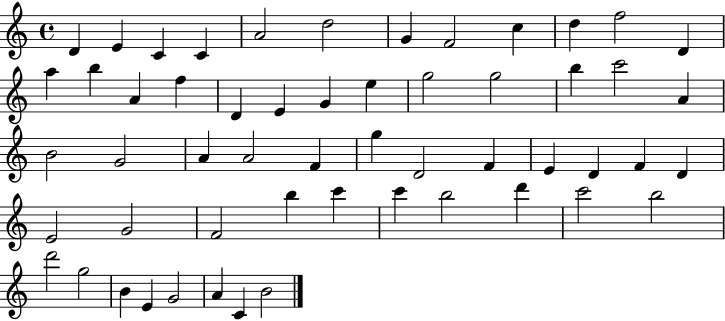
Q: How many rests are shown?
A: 0